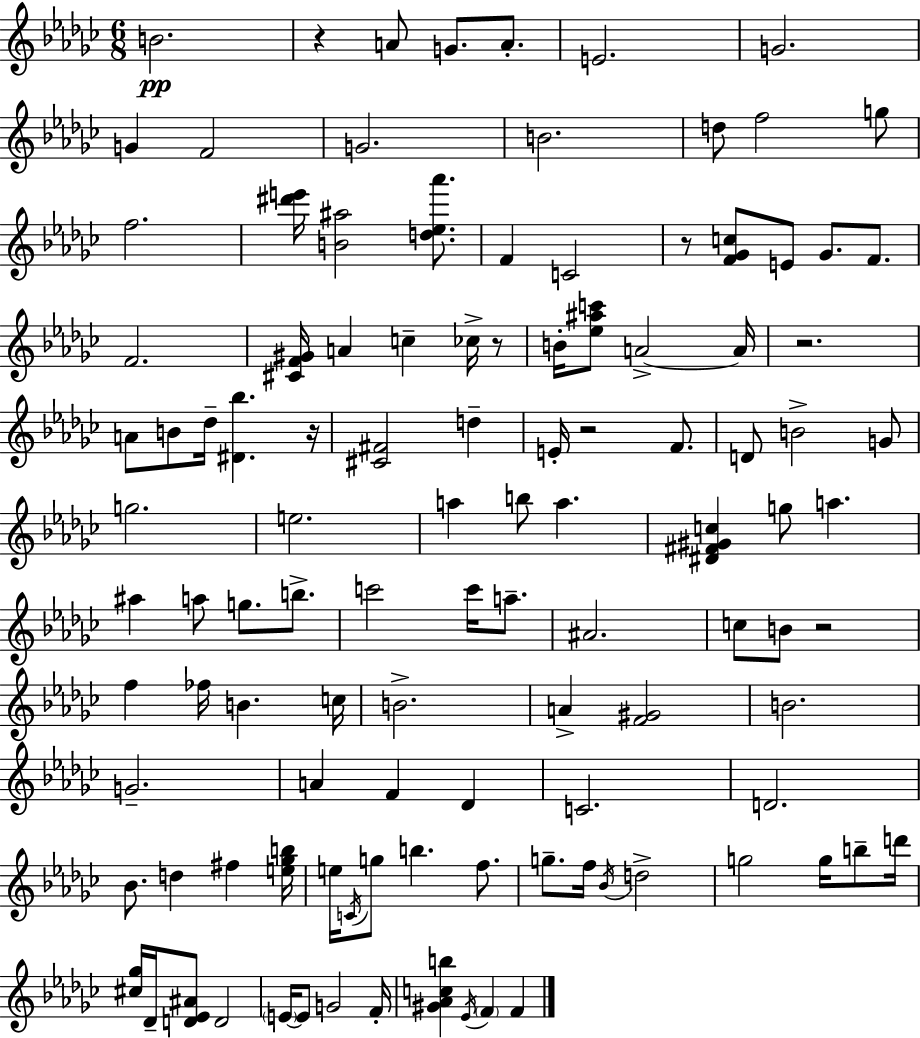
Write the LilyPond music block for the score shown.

{
  \clef treble
  \numericTimeSignature
  \time 6/8
  \key ees \minor
  b'2.\pp | r4 a'8 g'8. a'8.-. | e'2. | g'2. | \break g'4 f'2 | g'2. | b'2. | d''8 f''2 g''8 | \break f''2. | <dis''' e'''>16 <b' ais''>2 <d'' ees'' aes'''>8. | f'4 c'2 | r8 <f' ges' c''>8 e'8 ges'8. f'8. | \break f'2. | <cis' f' gis'>16 a'4 c''4-- ces''16-> r8 | b'16-. <ees'' ais'' c'''>8 a'2->~ a'16 | r2. | \break a'8 b'8 des''16-- <dis' bes''>4. r16 | <cis' fis'>2 d''4-- | e'16-. r2 f'8. | d'8 b'2-> g'8 | \break g''2. | e''2. | a''4 b''8 a''4. | <dis' fis' gis' c''>4 g''8 a''4. | \break ais''4 a''8 g''8. b''8.-> | c'''2 c'''16 a''8.-- | ais'2. | c''8 b'8 r2 | \break f''4 fes''16 b'4. c''16 | b'2.-> | a'4-> <f' gis'>2 | b'2. | \break g'2.-- | a'4 f'4 des'4 | c'2. | d'2. | \break bes'8. d''4 fis''4 <e'' ges'' b''>16 | e''16 \acciaccatura { c'16 } g''8 b''4. f''8. | g''8.-- f''16 \acciaccatura { bes'16 } d''2-> | g''2 g''16 b''8-- d'''16 | \break <cis'' ges''>16 des'16-- <d' ees' ais'>8 d'2 | \parenthesize e'16~ e'8 g'2 f'16-. | <gis' aes' c'' b''>4 \acciaccatura { ees'16 } \parenthesize f'4 f'4 | \bar "|."
}